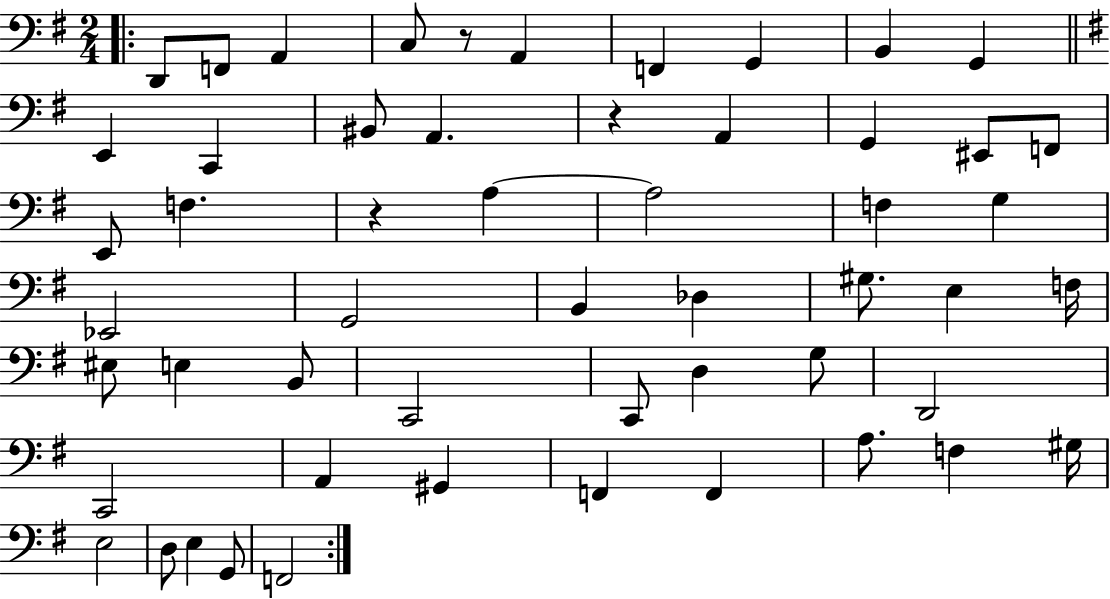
X:1
T:
M:2/4
L:1/8
K:G clef=bass
|: D,, =F,, A,,2 | C, z A,,2 | =F,,2 G,,2 | B,,2 G,,2 ||
K:Em clef=bass
E,,2 C,,2 | ^B,, A,,3 | z2 A,,2 | G,,2 ^E,, =F,, |
E,, =F,3 | z2 A,2- | A,4 | =F,2 G,2 |
_E,,4 | G,,4 | B,,2 _D,2 | ^G,3/2 E,2 =F,/2 |
^E, =E,2 B,, | C,,4 | C,, D,2 G, | D,,4 |
C,,4 | A,,2 ^G,,2 | =F,,2 =F,,2 | A,3/2 =F,2 ^G,/2 |
E,4 | D, E,2 G,, | =F,,4 :|